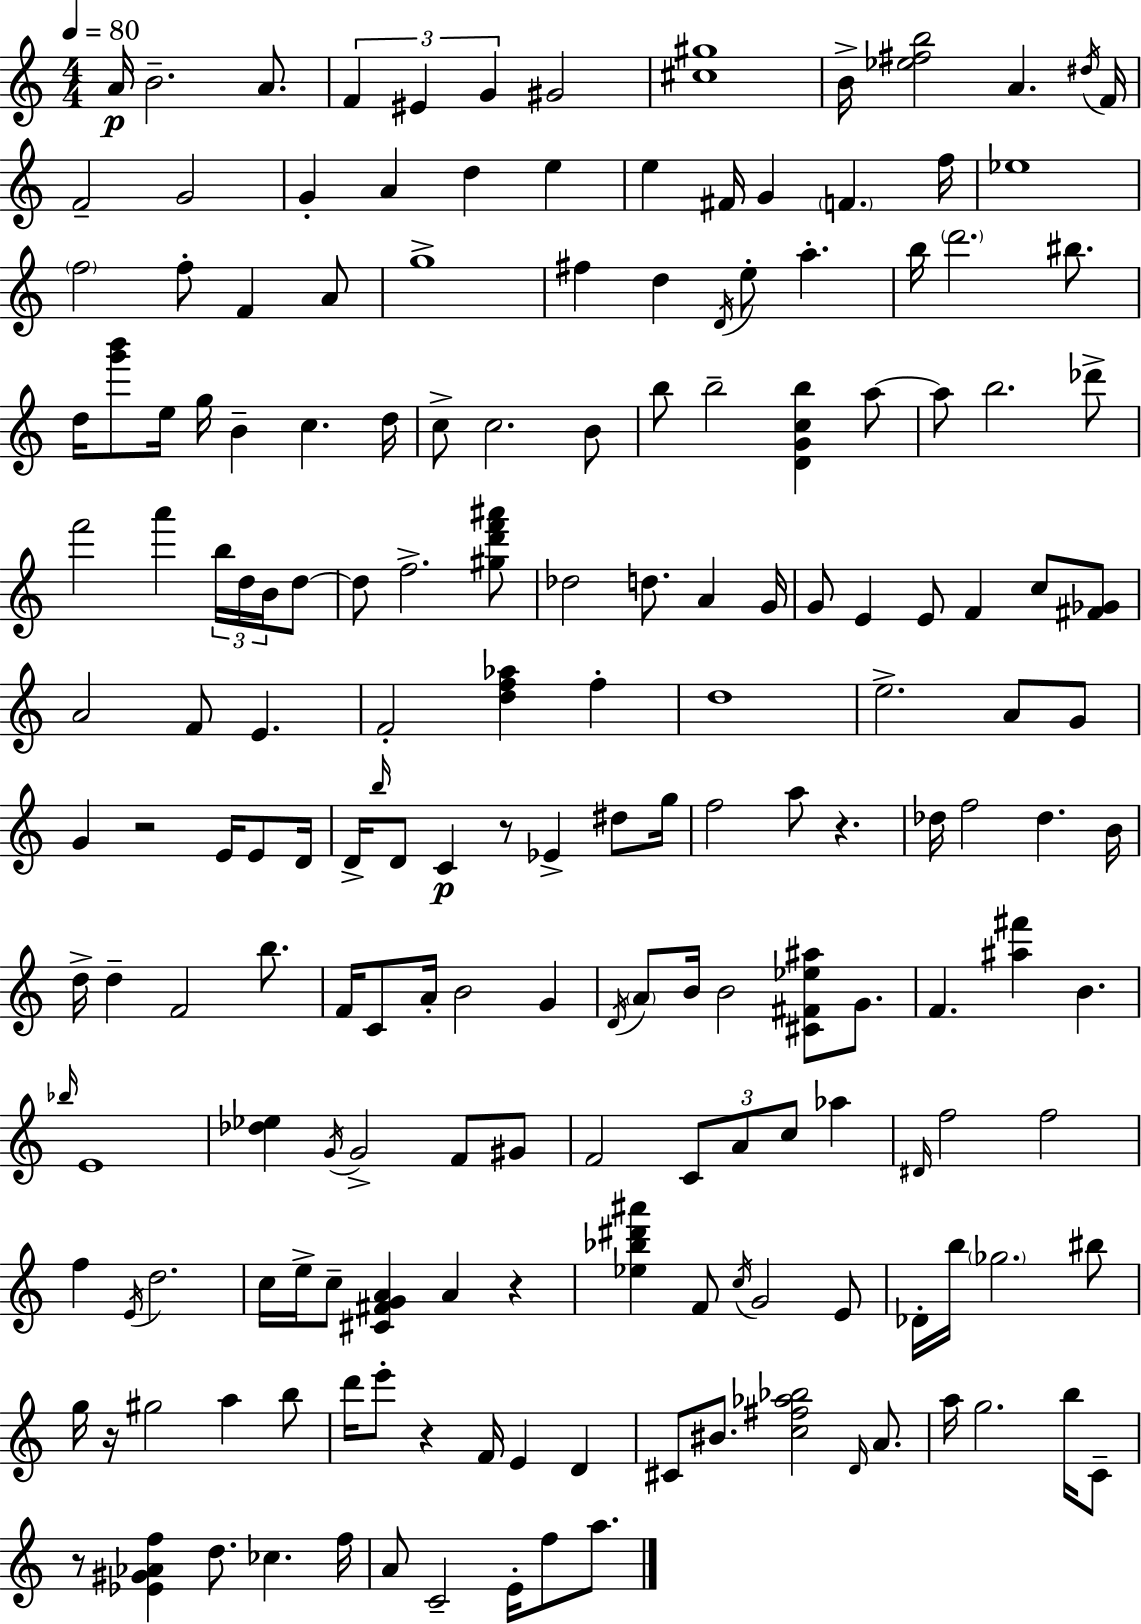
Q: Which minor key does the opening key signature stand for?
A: A minor